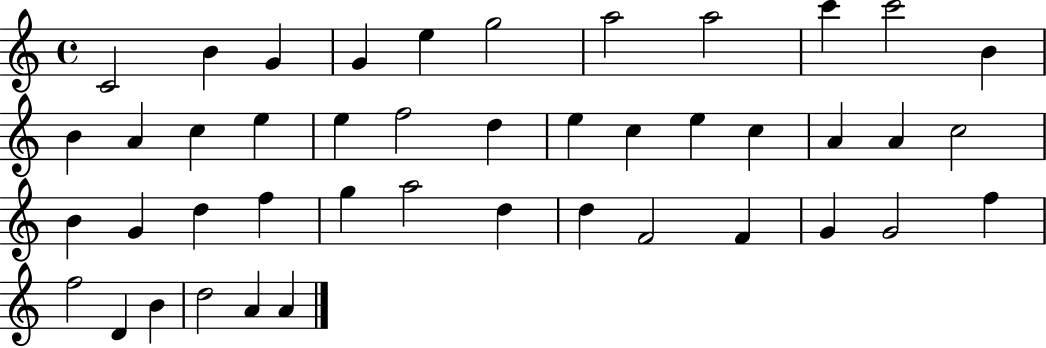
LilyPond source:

{
  \clef treble
  \time 4/4
  \defaultTimeSignature
  \key c \major
  c'2 b'4 g'4 | g'4 e''4 g''2 | a''2 a''2 | c'''4 c'''2 b'4 | \break b'4 a'4 c''4 e''4 | e''4 f''2 d''4 | e''4 c''4 e''4 c''4 | a'4 a'4 c''2 | \break b'4 g'4 d''4 f''4 | g''4 a''2 d''4 | d''4 f'2 f'4 | g'4 g'2 f''4 | \break f''2 d'4 b'4 | d''2 a'4 a'4 | \bar "|."
}